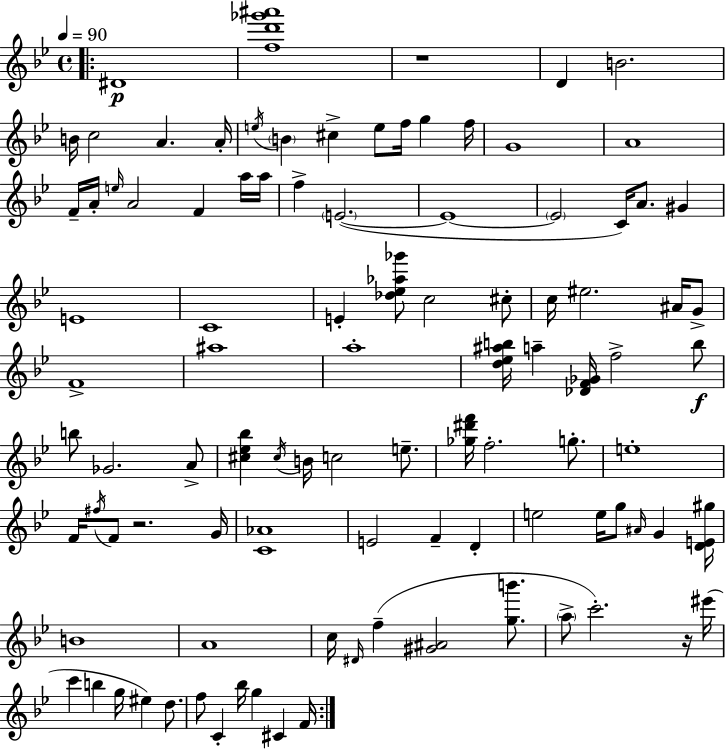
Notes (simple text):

D#4/w [F5,D6,Gb6,A#6]/w R/w D4/q B4/h. B4/s C5/h A4/q. A4/s {E5/s} B4/q C#5/q E5/e F5/s G5/q F5/s G4/w A4/w F4/s A4/s {E5/s} A4/h F4/q A5/s A5/s F5/q E4/h. E4/w E4/h C4/s A4/e. G#4/q E4/w C4/w E4/q [Db5,Eb5,Ab5,Gb6]/e C5/h C#5/e C5/s E#5/h. A#4/s G4/e F4/w A#5/w A5/w [D5,Eb5,A#5,B5]/s A5/q [Db4,F4,Gb4]/s F5/h B5/e B5/e Gb4/h. A4/e [C#5,Eb5,Bb5]/q {C#5/s} B4/s C5/h E5/e. [Gb5,D#6,F6]/s F5/h. G5/e. E5/w F4/s {F#5/s} F4/e R/h. G4/s [C4,Ab4]/w E4/h F4/q D4/q E5/h E5/s G5/e {A#4/s} G4/q [D4,E4,G#5]/s B4/w A4/w C5/s {D#4/s} F5/q [G#4,A#4]/h [G5,B6]/e. A5/e C6/h. R/s E#6/s C6/q B5/q G5/s E#5/q D5/e. F5/e C4/q Bb5/s G5/q C#4/q F4/s